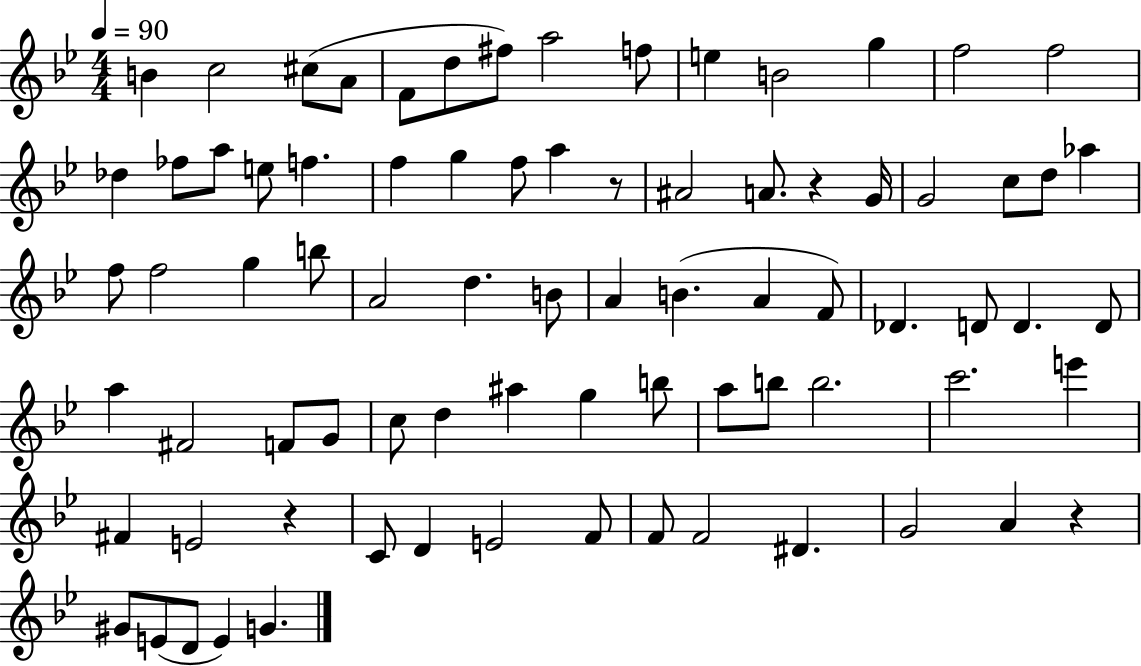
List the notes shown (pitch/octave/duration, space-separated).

B4/q C5/h C#5/e A4/e F4/e D5/e F#5/e A5/h F5/e E5/q B4/h G5/q F5/h F5/h Db5/q Fb5/e A5/e E5/e F5/q. F5/q G5/q F5/e A5/q R/e A#4/h A4/e. R/q G4/s G4/h C5/e D5/e Ab5/q F5/e F5/h G5/q B5/e A4/h D5/q. B4/e A4/q B4/q. A4/q F4/e Db4/q. D4/e D4/q. D4/e A5/q F#4/h F4/e G4/e C5/e D5/q A#5/q G5/q B5/e A5/e B5/e B5/h. C6/h. E6/q F#4/q E4/h R/q C4/e D4/q E4/h F4/e F4/e F4/h D#4/q. G4/h A4/q R/q G#4/e E4/e D4/e E4/q G4/q.